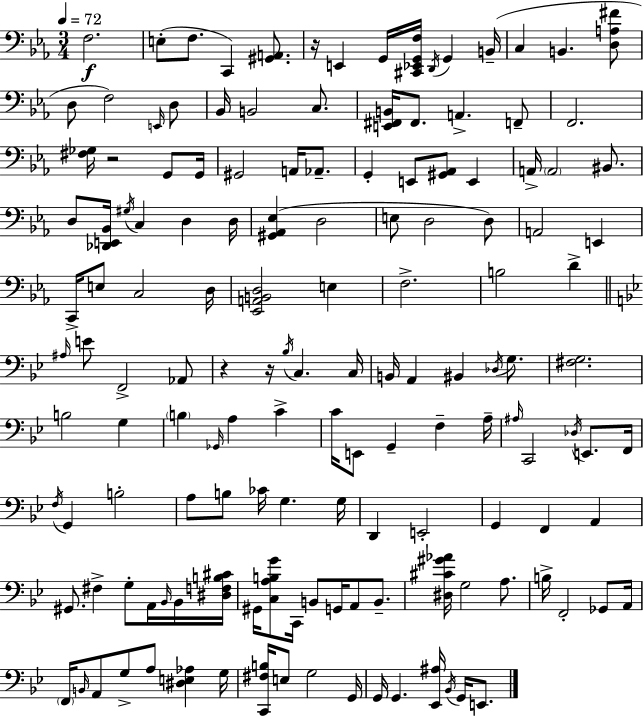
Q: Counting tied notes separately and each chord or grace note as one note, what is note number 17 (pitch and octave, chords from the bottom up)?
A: E2